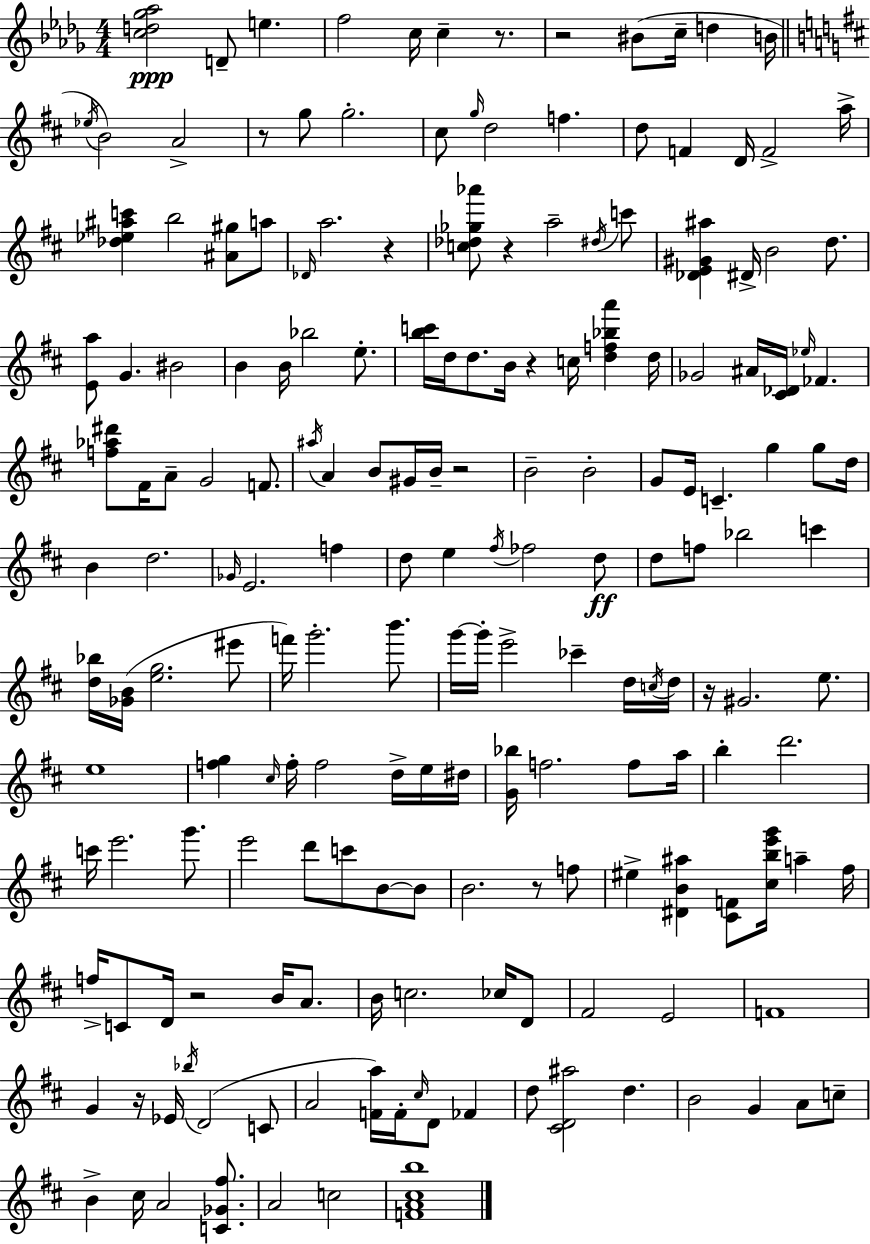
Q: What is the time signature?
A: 4/4